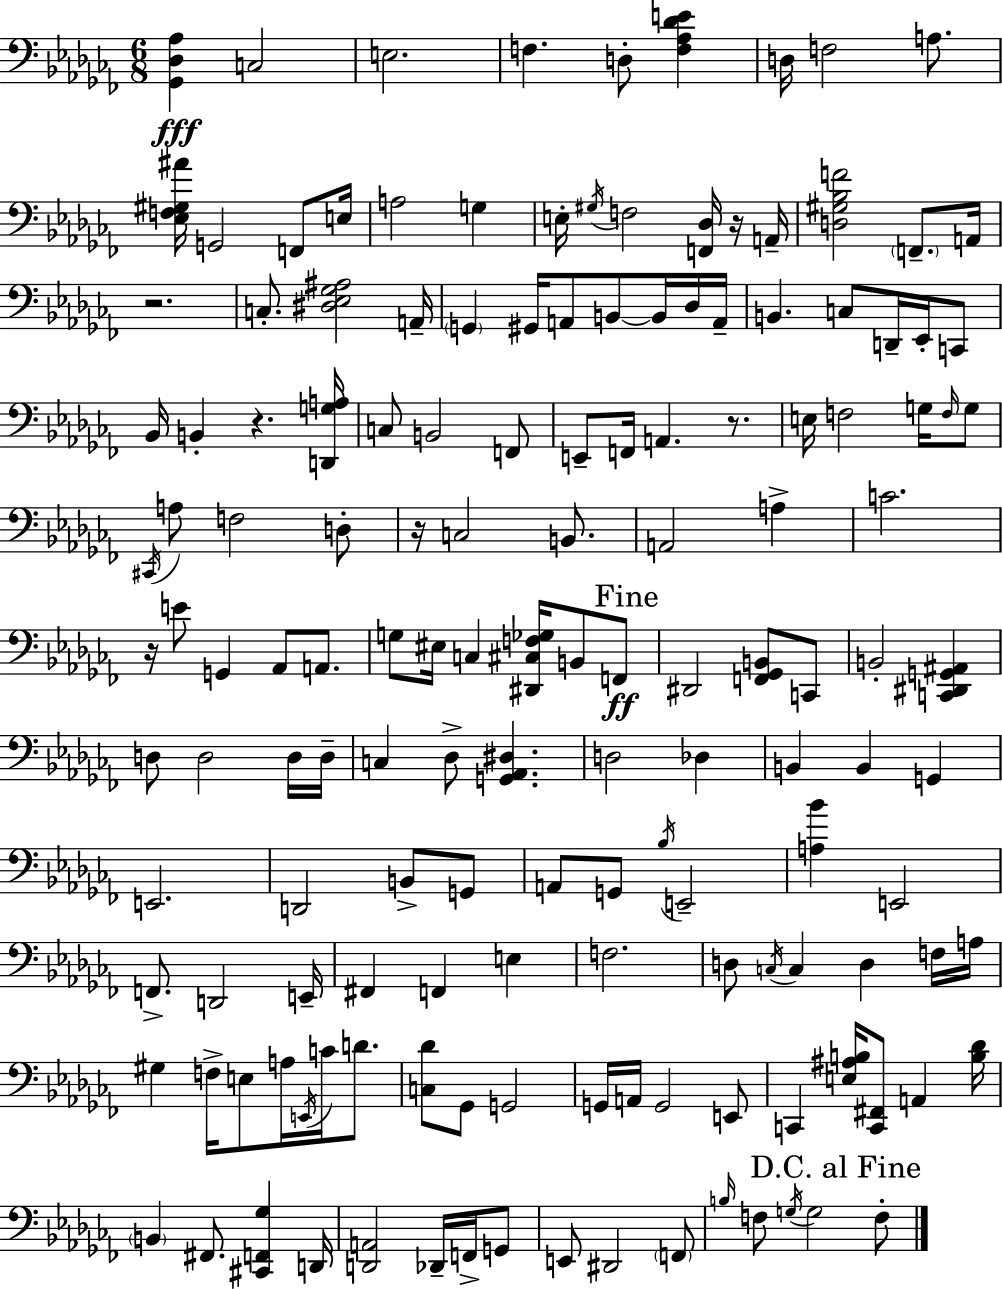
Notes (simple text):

[Gb2,Db3,Ab3]/q C3/h E3/h. F3/q. D3/e [F3,Ab3,Db4,E4]/q D3/s F3/h A3/e. [Eb3,F3,G#3,A#4]/s G2/h F2/e E3/s A3/h G3/q E3/s {G#3/s} F3/h [F2,Db3]/s R/s A2/s [D3,G#3,Bb3,F4]/h F2/e. A2/s R/h. C3/e. [D#3,Eb3,Gb3,A#3]/h A2/s G2/q G#2/s A2/e B2/e B2/s Db3/s A2/s B2/q. C3/e D2/s Eb2/s C2/e Bb2/s B2/q R/q. [D2,G3,A3]/s C3/e B2/h F2/e E2/e F2/s A2/q. R/e. E3/s F3/h G3/s {F3/s} G3/e {C#2/s} A3/e F3/h D3/e R/s C3/h B2/e. A2/h A3/q C4/h. R/s E4/e G2/q Ab2/e A2/e. G3/e E#3/s C3/q [D#2,C#3,F3,Gb3]/s B2/e F2/e D#2/h [F2,Gb2,B2]/e C2/e B2/h [C2,D#2,G2,A#2]/q D3/e D3/h D3/s D3/s C3/q Db3/e [G2,Ab2,D#3]/q. D3/h Db3/q B2/q B2/q G2/q E2/h. D2/h B2/e G2/e A2/e G2/e {Bb3/s} E2/h [A3,Bb4]/q E2/h F2/e. D2/h E2/s F#2/q F2/q E3/q F3/h. D3/e {C3/s} C3/q D3/q F3/s A3/s G#3/q F3/s E3/e A3/s {E2/s} C4/s D4/e. [C3,Db4]/e Gb2/e G2/h G2/s A2/s G2/h E2/e C2/q [E3,A#3,B3]/s [C2,F#2]/e A2/q [B3,Db4]/s B2/q F#2/e. [C#2,F2,Gb3]/q D2/s [D2,A2]/h Db2/s F2/s G2/e E2/e D#2/h F2/e {B3/s} F3/e {G3/s} G3/h F3/e